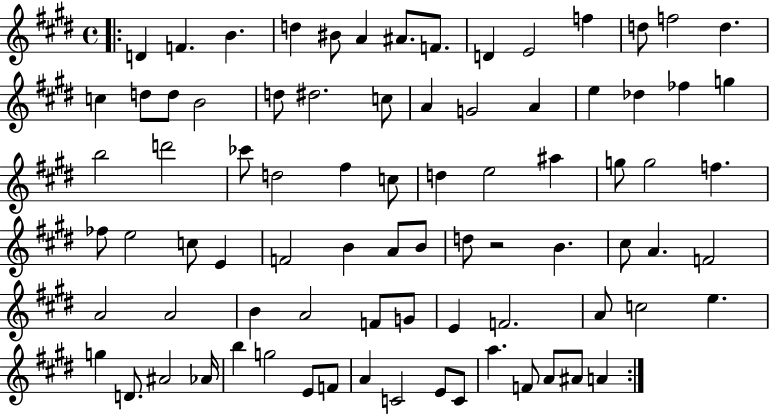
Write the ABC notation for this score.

X:1
T:
M:C
L:1/8
K:E
|: =D2 =F3 B3 | =d2 ^B A2 ^A3/2 =F3/2 | =D2 E4 =f2 | =d =f4 =d3 |
=c2 =d =d B4 | =d ^d6 =c | A2 =G4 A2 | e2 _d2 _f2 =g2 |
b4 =d'4 | _c' =d4 f2 =c | =d2 e4 ^a2 | =g =g4 =f3 |
_f e4 =c E2 | =F4 B2 A B | =d z4 B3 | c A3 =F4 |
A4 A4 | B2 A4 =F =G | E2 =F6 | A =c4 e3 |
=g2 =D3/2 ^A4 _A/2 | b2 =g4 E =F | A2 =C4 E =C | a3 =F A ^A =A2 :|